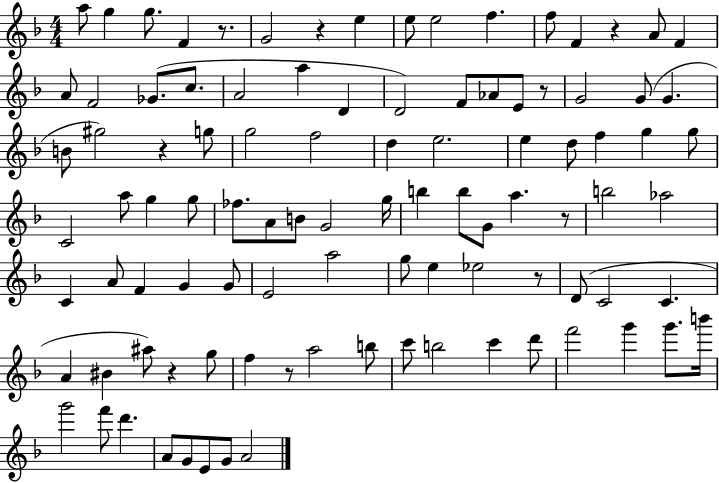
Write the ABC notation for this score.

X:1
T:
M:4/4
L:1/8
K:F
a g2 g3/2 F2 z3/2 | G4 z2 e2 | e e4 f3 | f F2 z2 A F2 |
A F4 (_G3/2 c3/2 | A4 a2 D2 | D4) F _A E z | G4 (G G3 |
=B ^g4) z2 =g | g4 f4 | d2 e6 | e2 d f2 g2 g |
C4 a g2 g | _f3/2 A =B G4 g/2 | =b2 =b G a3 z | =b4 _a4 |
C2 A F2 G2 G | E4 a4 | g e2 _e4 z | (D C4 C3 |
A2 ^B2 ^a) z2 g | f2 z a4 =b | c' =b4 c'2 d' | f'4 g'2 g'3/2 =b'/2 |
g'4 f' d'3 | A G E G A4 |]